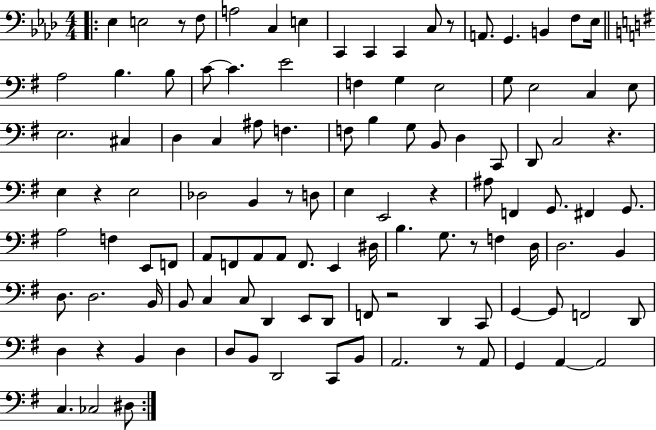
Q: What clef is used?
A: bass